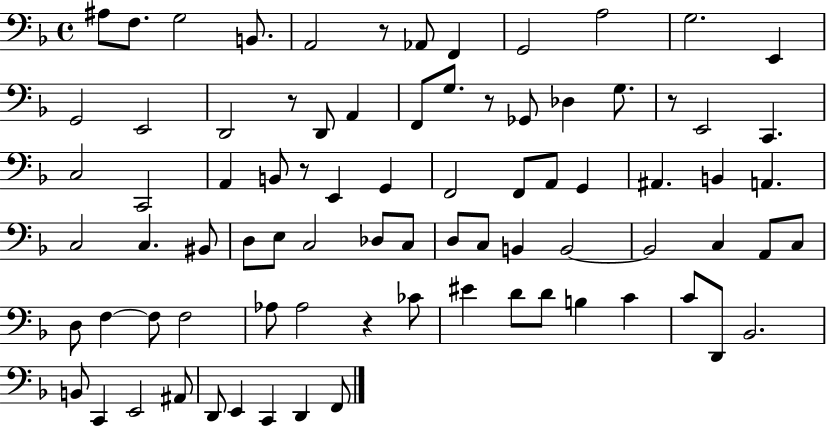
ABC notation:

X:1
T:
M:C
L:1/8
K:F clef=bass
^A, F,3/2 G,4 =B,,3/2 | A,,4 z _A,, F,,2 | G,,4 A,4 | G,6 E,,2 |
G,,4 E,,4 | D,,4 z D,, A,,2 | F,, G,3/2 z _G,, _D,2 =G,3/2 | z E,,4 C,,3 |
C,4 C,,4 | A,,2 =B,, z E,,2 G,,2 | F,,4 F,, A,, G,,2 | ^A,,3 =B,,2 =A,,3 |
C,4 C,3 ^B,, | D, E, C,4 _D, C, | D, C, =B,,2 =B,,4- | =B,,4 C,2 A,, C, |
D, F,2- F, F,4 | _A, _A,4 z2 _C | ^E2 D D =B,2 C2 | C D,, B,,6 |
=B,, C,,2 E,,4 ^A,, | D,, E,,2 C,,2 D,,2 F,, |]